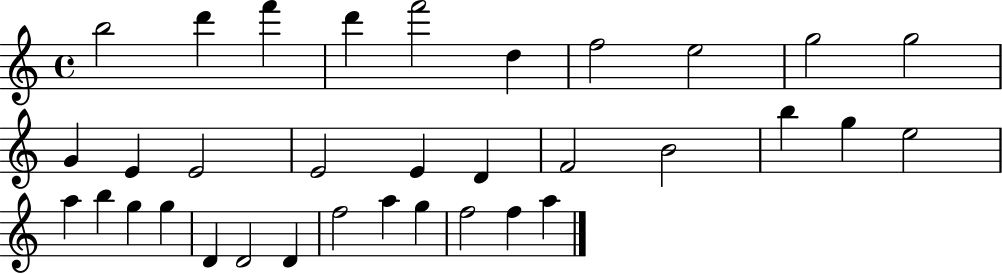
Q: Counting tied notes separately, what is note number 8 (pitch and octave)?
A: E5